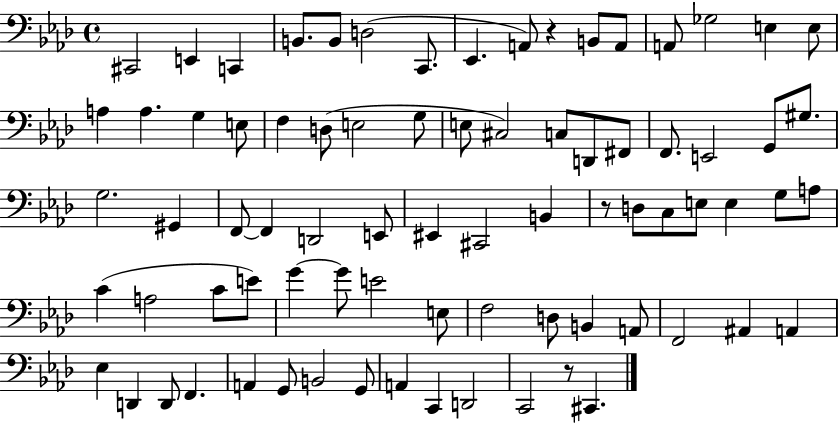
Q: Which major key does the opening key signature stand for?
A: Ab major